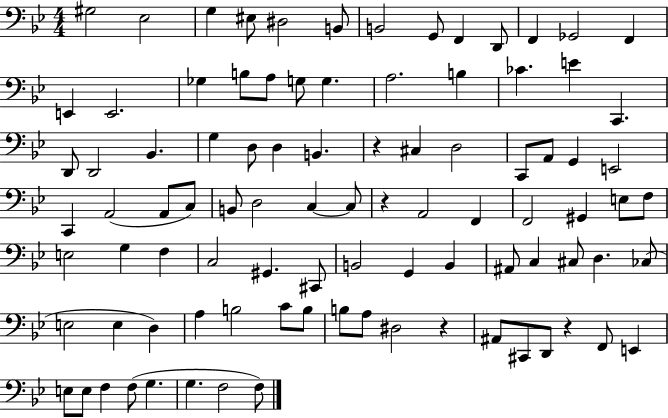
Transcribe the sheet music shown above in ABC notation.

X:1
T:
M:4/4
L:1/8
K:Bb clef=bass
^G,4 E,4 | G,2 ^E, ^D,4 =B,, | =B,,4 G,, F,,2 D,, | F,,2 _G,,4 F,,2 |
=E,,2 =E,,6 | _G,2 =B, A, =G, =G,3 | A,6 =B,2 | _C3 =E2 =C,,3 |
D,, D,,4 B,,3 | G,2 D, D,2 =B,,3 | z2 ^C,2 D,4 | C,, A,, G,,2 =E,,4 |
C,,2 (A,,4 A,, C,) | =B,, D,4 C,2- C, | z2 A,,4 F,,2 | F,,4 ^G,,2 =E, F, |
=E,4 G,2 F,2 | C,4 ^G,,3 ^C,, | =B,,4 G,,2 =B,,2 | ^A,, C,2 ^C, D,3 (_C, |
=E,4 =E,2 D,2) | A,2 =B,4 C =B, | =B, A, ^D,4 z2 | ^A,, ^C,, D,, z2 F,, =E,,2 |
=E, =E, F,2 (F, G,3 | G,3 F,4 F,) |]